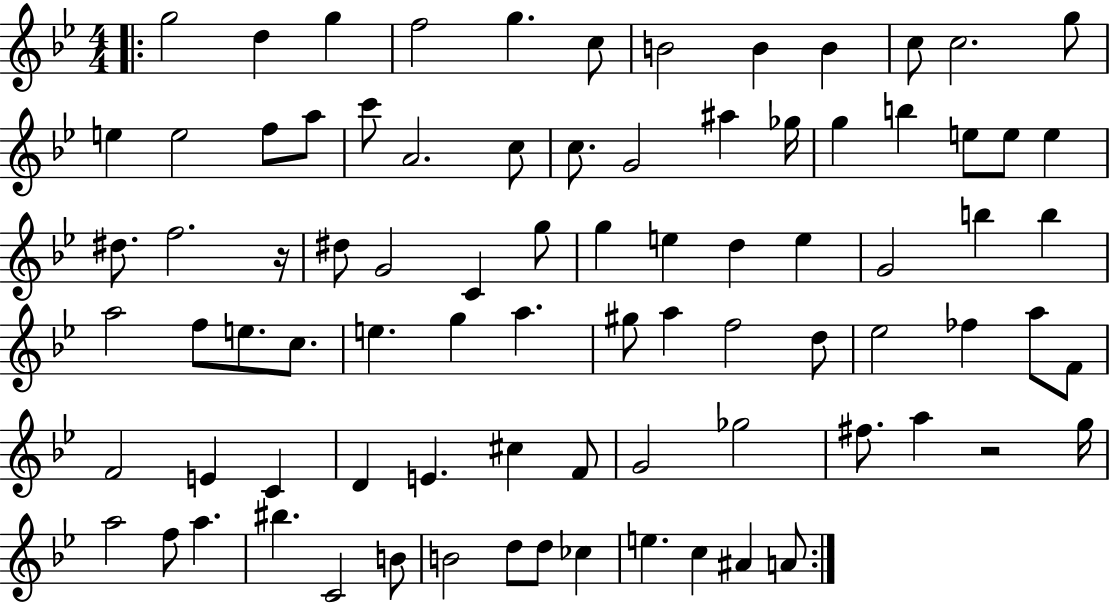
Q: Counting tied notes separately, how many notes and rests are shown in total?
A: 84